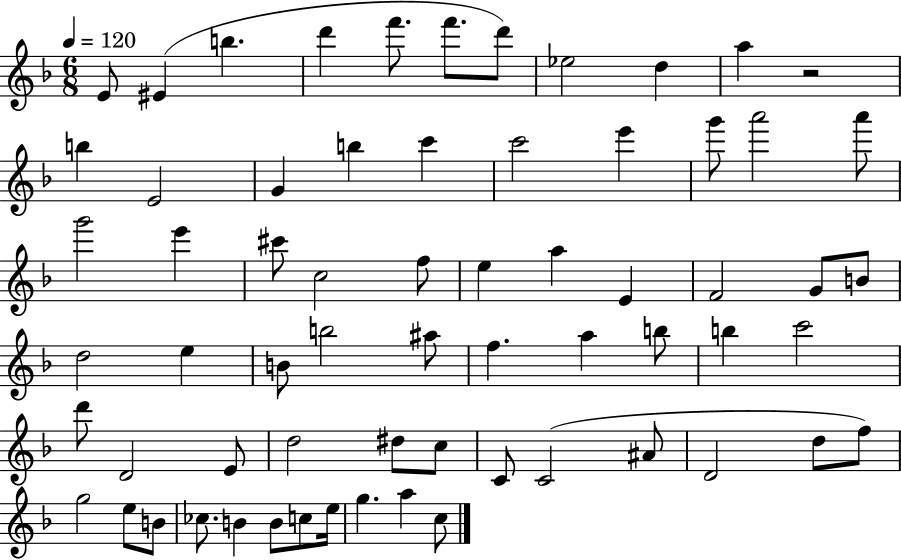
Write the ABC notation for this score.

X:1
T:
M:6/8
L:1/8
Q:1/4=120
K:F
E (^E2 =b3 | d'2 f'3/2 f'3/2 d') | _e4 d2 | a2 z4 |
=b2 E4 | G2 =b2 c'2 | c'4 e'2 | g' a'4 a' |
g'4 e'2 | ^c' =c4 f | e2 a2 E2 | F4 G =B |
d4 e2 | =B =b4 ^a | f3 a2 =b | =b2 c'4 |
d' D4 E | d4 ^d c | C (C4 ^A | D4 d f) |
g4 e =B | _c3/2 =B2 =B =c e/2 | g3 a2 c |]